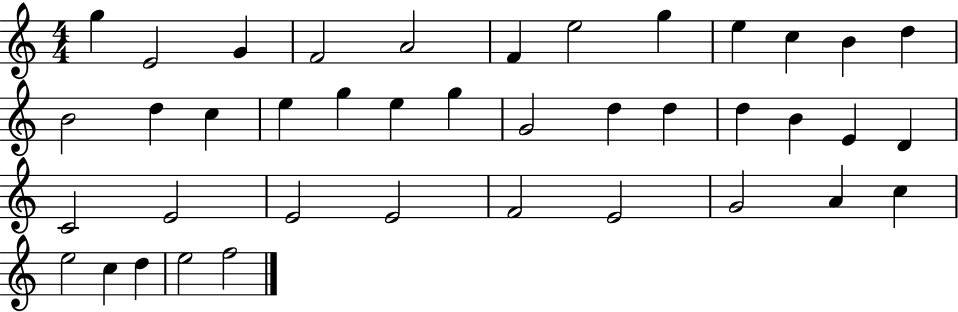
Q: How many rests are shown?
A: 0